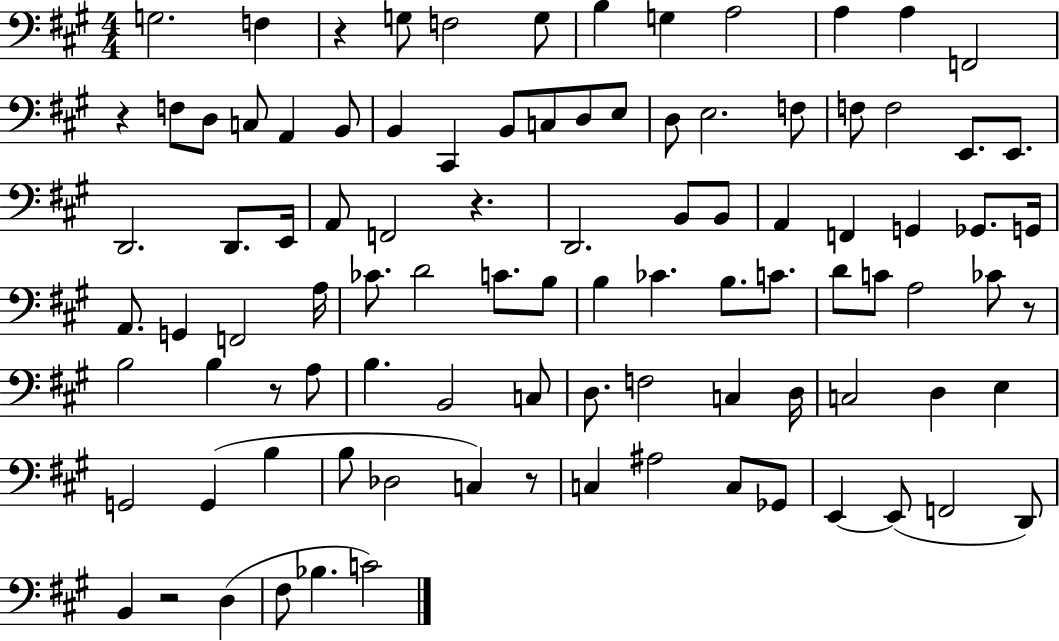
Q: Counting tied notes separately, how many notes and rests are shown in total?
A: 97